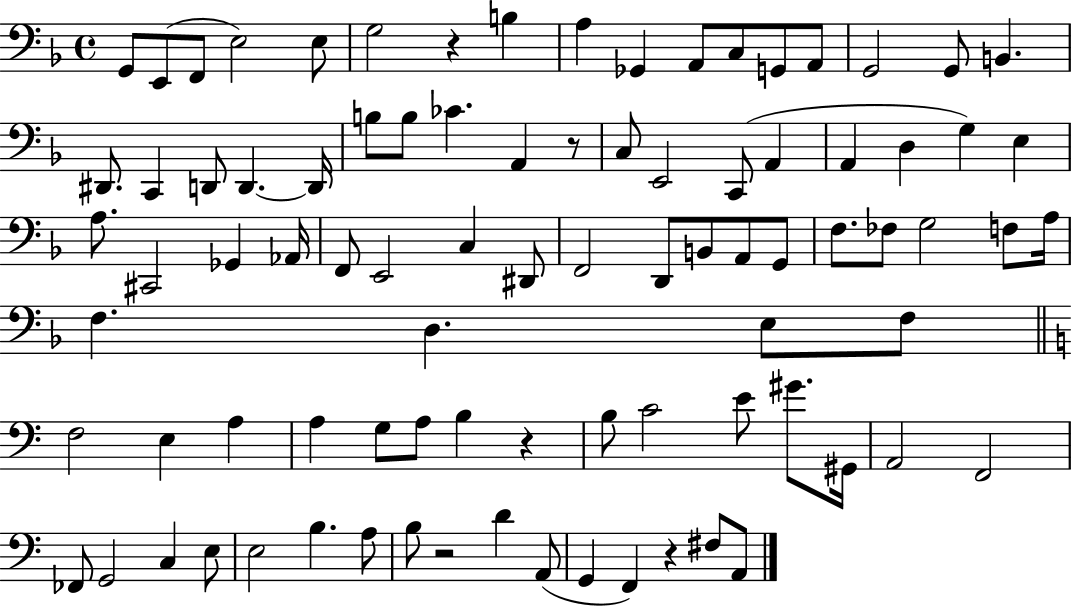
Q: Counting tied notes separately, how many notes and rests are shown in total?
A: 88